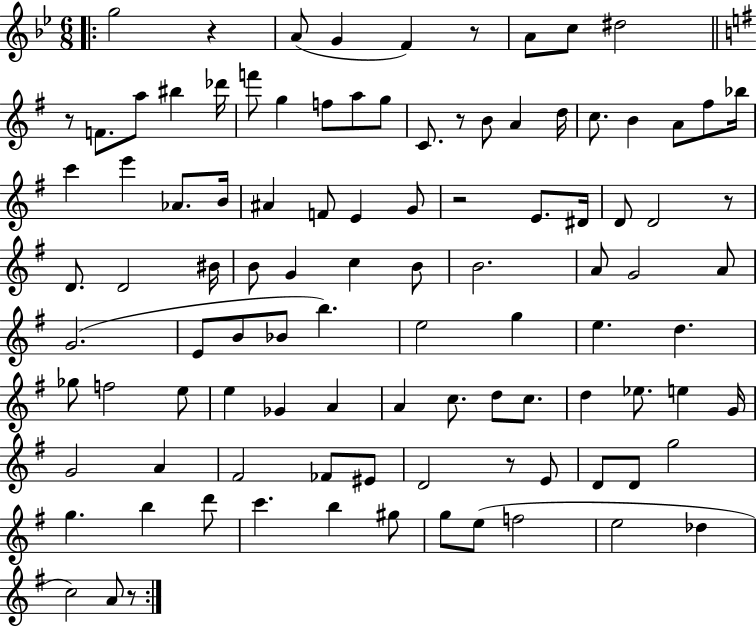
G5/h R/q A4/e G4/q F4/q R/e A4/e C5/e D#5/h R/e F4/e. A5/e B#5/q Db6/s F6/e G5/q F5/e A5/e G5/e C4/e. R/e B4/e A4/q D5/s C5/e. B4/q A4/e F#5/e Bb5/s C6/q E6/q Ab4/e. B4/s A#4/q F4/e E4/q G4/e R/h E4/e. D#4/s D4/e D4/h R/e D4/e. D4/h B#4/s B4/e G4/q C5/q B4/e B4/h. A4/e G4/h A4/e G4/h. E4/e B4/e Bb4/e B5/q. E5/h G5/q E5/q. D5/q. Gb5/e F5/h E5/e E5/q Gb4/q A4/q A4/q C5/e. D5/e C5/e. D5/q Eb5/e. E5/q G4/s G4/h A4/q F#4/h Fb4/e E#4/e D4/h R/e E4/e D4/e D4/e G5/h G5/q. B5/q D6/e C6/q. B5/q G#5/e G5/e E5/e F5/h E5/h Db5/q C5/h A4/e R/e